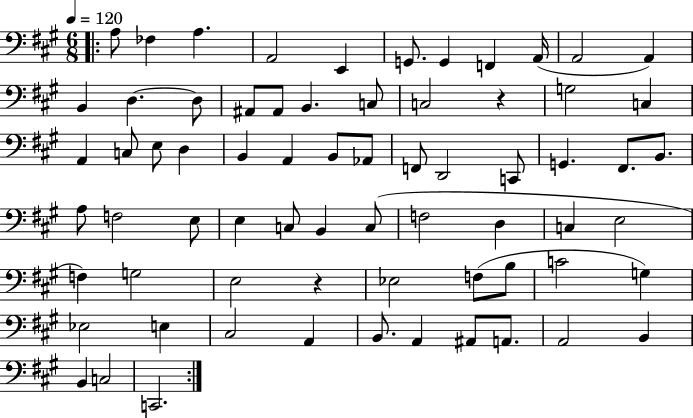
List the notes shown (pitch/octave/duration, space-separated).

A3/e Fb3/q A3/q. A2/h E2/q G2/e. G2/q F2/q A2/s A2/h A2/q B2/q D3/q. D3/e A#2/e A#2/e B2/q. C3/e C3/h R/q G3/h C3/q A2/q C3/e E3/e D3/q B2/q A2/q B2/e Ab2/e F2/e D2/h C2/e G2/q. F#2/e. B2/e. A3/e F3/h E3/e E3/q C3/e B2/q C3/e F3/h D3/q C3/q E3/h F3/q G3/h E3/h R/q Eb3/h F3/e B3/e C4/h G3/q Eb3/h E3/q C#3/h A2/q B2/e. A2/q A#2/e A2/e. A2/h B2/q B2/q C3/h C2/h.